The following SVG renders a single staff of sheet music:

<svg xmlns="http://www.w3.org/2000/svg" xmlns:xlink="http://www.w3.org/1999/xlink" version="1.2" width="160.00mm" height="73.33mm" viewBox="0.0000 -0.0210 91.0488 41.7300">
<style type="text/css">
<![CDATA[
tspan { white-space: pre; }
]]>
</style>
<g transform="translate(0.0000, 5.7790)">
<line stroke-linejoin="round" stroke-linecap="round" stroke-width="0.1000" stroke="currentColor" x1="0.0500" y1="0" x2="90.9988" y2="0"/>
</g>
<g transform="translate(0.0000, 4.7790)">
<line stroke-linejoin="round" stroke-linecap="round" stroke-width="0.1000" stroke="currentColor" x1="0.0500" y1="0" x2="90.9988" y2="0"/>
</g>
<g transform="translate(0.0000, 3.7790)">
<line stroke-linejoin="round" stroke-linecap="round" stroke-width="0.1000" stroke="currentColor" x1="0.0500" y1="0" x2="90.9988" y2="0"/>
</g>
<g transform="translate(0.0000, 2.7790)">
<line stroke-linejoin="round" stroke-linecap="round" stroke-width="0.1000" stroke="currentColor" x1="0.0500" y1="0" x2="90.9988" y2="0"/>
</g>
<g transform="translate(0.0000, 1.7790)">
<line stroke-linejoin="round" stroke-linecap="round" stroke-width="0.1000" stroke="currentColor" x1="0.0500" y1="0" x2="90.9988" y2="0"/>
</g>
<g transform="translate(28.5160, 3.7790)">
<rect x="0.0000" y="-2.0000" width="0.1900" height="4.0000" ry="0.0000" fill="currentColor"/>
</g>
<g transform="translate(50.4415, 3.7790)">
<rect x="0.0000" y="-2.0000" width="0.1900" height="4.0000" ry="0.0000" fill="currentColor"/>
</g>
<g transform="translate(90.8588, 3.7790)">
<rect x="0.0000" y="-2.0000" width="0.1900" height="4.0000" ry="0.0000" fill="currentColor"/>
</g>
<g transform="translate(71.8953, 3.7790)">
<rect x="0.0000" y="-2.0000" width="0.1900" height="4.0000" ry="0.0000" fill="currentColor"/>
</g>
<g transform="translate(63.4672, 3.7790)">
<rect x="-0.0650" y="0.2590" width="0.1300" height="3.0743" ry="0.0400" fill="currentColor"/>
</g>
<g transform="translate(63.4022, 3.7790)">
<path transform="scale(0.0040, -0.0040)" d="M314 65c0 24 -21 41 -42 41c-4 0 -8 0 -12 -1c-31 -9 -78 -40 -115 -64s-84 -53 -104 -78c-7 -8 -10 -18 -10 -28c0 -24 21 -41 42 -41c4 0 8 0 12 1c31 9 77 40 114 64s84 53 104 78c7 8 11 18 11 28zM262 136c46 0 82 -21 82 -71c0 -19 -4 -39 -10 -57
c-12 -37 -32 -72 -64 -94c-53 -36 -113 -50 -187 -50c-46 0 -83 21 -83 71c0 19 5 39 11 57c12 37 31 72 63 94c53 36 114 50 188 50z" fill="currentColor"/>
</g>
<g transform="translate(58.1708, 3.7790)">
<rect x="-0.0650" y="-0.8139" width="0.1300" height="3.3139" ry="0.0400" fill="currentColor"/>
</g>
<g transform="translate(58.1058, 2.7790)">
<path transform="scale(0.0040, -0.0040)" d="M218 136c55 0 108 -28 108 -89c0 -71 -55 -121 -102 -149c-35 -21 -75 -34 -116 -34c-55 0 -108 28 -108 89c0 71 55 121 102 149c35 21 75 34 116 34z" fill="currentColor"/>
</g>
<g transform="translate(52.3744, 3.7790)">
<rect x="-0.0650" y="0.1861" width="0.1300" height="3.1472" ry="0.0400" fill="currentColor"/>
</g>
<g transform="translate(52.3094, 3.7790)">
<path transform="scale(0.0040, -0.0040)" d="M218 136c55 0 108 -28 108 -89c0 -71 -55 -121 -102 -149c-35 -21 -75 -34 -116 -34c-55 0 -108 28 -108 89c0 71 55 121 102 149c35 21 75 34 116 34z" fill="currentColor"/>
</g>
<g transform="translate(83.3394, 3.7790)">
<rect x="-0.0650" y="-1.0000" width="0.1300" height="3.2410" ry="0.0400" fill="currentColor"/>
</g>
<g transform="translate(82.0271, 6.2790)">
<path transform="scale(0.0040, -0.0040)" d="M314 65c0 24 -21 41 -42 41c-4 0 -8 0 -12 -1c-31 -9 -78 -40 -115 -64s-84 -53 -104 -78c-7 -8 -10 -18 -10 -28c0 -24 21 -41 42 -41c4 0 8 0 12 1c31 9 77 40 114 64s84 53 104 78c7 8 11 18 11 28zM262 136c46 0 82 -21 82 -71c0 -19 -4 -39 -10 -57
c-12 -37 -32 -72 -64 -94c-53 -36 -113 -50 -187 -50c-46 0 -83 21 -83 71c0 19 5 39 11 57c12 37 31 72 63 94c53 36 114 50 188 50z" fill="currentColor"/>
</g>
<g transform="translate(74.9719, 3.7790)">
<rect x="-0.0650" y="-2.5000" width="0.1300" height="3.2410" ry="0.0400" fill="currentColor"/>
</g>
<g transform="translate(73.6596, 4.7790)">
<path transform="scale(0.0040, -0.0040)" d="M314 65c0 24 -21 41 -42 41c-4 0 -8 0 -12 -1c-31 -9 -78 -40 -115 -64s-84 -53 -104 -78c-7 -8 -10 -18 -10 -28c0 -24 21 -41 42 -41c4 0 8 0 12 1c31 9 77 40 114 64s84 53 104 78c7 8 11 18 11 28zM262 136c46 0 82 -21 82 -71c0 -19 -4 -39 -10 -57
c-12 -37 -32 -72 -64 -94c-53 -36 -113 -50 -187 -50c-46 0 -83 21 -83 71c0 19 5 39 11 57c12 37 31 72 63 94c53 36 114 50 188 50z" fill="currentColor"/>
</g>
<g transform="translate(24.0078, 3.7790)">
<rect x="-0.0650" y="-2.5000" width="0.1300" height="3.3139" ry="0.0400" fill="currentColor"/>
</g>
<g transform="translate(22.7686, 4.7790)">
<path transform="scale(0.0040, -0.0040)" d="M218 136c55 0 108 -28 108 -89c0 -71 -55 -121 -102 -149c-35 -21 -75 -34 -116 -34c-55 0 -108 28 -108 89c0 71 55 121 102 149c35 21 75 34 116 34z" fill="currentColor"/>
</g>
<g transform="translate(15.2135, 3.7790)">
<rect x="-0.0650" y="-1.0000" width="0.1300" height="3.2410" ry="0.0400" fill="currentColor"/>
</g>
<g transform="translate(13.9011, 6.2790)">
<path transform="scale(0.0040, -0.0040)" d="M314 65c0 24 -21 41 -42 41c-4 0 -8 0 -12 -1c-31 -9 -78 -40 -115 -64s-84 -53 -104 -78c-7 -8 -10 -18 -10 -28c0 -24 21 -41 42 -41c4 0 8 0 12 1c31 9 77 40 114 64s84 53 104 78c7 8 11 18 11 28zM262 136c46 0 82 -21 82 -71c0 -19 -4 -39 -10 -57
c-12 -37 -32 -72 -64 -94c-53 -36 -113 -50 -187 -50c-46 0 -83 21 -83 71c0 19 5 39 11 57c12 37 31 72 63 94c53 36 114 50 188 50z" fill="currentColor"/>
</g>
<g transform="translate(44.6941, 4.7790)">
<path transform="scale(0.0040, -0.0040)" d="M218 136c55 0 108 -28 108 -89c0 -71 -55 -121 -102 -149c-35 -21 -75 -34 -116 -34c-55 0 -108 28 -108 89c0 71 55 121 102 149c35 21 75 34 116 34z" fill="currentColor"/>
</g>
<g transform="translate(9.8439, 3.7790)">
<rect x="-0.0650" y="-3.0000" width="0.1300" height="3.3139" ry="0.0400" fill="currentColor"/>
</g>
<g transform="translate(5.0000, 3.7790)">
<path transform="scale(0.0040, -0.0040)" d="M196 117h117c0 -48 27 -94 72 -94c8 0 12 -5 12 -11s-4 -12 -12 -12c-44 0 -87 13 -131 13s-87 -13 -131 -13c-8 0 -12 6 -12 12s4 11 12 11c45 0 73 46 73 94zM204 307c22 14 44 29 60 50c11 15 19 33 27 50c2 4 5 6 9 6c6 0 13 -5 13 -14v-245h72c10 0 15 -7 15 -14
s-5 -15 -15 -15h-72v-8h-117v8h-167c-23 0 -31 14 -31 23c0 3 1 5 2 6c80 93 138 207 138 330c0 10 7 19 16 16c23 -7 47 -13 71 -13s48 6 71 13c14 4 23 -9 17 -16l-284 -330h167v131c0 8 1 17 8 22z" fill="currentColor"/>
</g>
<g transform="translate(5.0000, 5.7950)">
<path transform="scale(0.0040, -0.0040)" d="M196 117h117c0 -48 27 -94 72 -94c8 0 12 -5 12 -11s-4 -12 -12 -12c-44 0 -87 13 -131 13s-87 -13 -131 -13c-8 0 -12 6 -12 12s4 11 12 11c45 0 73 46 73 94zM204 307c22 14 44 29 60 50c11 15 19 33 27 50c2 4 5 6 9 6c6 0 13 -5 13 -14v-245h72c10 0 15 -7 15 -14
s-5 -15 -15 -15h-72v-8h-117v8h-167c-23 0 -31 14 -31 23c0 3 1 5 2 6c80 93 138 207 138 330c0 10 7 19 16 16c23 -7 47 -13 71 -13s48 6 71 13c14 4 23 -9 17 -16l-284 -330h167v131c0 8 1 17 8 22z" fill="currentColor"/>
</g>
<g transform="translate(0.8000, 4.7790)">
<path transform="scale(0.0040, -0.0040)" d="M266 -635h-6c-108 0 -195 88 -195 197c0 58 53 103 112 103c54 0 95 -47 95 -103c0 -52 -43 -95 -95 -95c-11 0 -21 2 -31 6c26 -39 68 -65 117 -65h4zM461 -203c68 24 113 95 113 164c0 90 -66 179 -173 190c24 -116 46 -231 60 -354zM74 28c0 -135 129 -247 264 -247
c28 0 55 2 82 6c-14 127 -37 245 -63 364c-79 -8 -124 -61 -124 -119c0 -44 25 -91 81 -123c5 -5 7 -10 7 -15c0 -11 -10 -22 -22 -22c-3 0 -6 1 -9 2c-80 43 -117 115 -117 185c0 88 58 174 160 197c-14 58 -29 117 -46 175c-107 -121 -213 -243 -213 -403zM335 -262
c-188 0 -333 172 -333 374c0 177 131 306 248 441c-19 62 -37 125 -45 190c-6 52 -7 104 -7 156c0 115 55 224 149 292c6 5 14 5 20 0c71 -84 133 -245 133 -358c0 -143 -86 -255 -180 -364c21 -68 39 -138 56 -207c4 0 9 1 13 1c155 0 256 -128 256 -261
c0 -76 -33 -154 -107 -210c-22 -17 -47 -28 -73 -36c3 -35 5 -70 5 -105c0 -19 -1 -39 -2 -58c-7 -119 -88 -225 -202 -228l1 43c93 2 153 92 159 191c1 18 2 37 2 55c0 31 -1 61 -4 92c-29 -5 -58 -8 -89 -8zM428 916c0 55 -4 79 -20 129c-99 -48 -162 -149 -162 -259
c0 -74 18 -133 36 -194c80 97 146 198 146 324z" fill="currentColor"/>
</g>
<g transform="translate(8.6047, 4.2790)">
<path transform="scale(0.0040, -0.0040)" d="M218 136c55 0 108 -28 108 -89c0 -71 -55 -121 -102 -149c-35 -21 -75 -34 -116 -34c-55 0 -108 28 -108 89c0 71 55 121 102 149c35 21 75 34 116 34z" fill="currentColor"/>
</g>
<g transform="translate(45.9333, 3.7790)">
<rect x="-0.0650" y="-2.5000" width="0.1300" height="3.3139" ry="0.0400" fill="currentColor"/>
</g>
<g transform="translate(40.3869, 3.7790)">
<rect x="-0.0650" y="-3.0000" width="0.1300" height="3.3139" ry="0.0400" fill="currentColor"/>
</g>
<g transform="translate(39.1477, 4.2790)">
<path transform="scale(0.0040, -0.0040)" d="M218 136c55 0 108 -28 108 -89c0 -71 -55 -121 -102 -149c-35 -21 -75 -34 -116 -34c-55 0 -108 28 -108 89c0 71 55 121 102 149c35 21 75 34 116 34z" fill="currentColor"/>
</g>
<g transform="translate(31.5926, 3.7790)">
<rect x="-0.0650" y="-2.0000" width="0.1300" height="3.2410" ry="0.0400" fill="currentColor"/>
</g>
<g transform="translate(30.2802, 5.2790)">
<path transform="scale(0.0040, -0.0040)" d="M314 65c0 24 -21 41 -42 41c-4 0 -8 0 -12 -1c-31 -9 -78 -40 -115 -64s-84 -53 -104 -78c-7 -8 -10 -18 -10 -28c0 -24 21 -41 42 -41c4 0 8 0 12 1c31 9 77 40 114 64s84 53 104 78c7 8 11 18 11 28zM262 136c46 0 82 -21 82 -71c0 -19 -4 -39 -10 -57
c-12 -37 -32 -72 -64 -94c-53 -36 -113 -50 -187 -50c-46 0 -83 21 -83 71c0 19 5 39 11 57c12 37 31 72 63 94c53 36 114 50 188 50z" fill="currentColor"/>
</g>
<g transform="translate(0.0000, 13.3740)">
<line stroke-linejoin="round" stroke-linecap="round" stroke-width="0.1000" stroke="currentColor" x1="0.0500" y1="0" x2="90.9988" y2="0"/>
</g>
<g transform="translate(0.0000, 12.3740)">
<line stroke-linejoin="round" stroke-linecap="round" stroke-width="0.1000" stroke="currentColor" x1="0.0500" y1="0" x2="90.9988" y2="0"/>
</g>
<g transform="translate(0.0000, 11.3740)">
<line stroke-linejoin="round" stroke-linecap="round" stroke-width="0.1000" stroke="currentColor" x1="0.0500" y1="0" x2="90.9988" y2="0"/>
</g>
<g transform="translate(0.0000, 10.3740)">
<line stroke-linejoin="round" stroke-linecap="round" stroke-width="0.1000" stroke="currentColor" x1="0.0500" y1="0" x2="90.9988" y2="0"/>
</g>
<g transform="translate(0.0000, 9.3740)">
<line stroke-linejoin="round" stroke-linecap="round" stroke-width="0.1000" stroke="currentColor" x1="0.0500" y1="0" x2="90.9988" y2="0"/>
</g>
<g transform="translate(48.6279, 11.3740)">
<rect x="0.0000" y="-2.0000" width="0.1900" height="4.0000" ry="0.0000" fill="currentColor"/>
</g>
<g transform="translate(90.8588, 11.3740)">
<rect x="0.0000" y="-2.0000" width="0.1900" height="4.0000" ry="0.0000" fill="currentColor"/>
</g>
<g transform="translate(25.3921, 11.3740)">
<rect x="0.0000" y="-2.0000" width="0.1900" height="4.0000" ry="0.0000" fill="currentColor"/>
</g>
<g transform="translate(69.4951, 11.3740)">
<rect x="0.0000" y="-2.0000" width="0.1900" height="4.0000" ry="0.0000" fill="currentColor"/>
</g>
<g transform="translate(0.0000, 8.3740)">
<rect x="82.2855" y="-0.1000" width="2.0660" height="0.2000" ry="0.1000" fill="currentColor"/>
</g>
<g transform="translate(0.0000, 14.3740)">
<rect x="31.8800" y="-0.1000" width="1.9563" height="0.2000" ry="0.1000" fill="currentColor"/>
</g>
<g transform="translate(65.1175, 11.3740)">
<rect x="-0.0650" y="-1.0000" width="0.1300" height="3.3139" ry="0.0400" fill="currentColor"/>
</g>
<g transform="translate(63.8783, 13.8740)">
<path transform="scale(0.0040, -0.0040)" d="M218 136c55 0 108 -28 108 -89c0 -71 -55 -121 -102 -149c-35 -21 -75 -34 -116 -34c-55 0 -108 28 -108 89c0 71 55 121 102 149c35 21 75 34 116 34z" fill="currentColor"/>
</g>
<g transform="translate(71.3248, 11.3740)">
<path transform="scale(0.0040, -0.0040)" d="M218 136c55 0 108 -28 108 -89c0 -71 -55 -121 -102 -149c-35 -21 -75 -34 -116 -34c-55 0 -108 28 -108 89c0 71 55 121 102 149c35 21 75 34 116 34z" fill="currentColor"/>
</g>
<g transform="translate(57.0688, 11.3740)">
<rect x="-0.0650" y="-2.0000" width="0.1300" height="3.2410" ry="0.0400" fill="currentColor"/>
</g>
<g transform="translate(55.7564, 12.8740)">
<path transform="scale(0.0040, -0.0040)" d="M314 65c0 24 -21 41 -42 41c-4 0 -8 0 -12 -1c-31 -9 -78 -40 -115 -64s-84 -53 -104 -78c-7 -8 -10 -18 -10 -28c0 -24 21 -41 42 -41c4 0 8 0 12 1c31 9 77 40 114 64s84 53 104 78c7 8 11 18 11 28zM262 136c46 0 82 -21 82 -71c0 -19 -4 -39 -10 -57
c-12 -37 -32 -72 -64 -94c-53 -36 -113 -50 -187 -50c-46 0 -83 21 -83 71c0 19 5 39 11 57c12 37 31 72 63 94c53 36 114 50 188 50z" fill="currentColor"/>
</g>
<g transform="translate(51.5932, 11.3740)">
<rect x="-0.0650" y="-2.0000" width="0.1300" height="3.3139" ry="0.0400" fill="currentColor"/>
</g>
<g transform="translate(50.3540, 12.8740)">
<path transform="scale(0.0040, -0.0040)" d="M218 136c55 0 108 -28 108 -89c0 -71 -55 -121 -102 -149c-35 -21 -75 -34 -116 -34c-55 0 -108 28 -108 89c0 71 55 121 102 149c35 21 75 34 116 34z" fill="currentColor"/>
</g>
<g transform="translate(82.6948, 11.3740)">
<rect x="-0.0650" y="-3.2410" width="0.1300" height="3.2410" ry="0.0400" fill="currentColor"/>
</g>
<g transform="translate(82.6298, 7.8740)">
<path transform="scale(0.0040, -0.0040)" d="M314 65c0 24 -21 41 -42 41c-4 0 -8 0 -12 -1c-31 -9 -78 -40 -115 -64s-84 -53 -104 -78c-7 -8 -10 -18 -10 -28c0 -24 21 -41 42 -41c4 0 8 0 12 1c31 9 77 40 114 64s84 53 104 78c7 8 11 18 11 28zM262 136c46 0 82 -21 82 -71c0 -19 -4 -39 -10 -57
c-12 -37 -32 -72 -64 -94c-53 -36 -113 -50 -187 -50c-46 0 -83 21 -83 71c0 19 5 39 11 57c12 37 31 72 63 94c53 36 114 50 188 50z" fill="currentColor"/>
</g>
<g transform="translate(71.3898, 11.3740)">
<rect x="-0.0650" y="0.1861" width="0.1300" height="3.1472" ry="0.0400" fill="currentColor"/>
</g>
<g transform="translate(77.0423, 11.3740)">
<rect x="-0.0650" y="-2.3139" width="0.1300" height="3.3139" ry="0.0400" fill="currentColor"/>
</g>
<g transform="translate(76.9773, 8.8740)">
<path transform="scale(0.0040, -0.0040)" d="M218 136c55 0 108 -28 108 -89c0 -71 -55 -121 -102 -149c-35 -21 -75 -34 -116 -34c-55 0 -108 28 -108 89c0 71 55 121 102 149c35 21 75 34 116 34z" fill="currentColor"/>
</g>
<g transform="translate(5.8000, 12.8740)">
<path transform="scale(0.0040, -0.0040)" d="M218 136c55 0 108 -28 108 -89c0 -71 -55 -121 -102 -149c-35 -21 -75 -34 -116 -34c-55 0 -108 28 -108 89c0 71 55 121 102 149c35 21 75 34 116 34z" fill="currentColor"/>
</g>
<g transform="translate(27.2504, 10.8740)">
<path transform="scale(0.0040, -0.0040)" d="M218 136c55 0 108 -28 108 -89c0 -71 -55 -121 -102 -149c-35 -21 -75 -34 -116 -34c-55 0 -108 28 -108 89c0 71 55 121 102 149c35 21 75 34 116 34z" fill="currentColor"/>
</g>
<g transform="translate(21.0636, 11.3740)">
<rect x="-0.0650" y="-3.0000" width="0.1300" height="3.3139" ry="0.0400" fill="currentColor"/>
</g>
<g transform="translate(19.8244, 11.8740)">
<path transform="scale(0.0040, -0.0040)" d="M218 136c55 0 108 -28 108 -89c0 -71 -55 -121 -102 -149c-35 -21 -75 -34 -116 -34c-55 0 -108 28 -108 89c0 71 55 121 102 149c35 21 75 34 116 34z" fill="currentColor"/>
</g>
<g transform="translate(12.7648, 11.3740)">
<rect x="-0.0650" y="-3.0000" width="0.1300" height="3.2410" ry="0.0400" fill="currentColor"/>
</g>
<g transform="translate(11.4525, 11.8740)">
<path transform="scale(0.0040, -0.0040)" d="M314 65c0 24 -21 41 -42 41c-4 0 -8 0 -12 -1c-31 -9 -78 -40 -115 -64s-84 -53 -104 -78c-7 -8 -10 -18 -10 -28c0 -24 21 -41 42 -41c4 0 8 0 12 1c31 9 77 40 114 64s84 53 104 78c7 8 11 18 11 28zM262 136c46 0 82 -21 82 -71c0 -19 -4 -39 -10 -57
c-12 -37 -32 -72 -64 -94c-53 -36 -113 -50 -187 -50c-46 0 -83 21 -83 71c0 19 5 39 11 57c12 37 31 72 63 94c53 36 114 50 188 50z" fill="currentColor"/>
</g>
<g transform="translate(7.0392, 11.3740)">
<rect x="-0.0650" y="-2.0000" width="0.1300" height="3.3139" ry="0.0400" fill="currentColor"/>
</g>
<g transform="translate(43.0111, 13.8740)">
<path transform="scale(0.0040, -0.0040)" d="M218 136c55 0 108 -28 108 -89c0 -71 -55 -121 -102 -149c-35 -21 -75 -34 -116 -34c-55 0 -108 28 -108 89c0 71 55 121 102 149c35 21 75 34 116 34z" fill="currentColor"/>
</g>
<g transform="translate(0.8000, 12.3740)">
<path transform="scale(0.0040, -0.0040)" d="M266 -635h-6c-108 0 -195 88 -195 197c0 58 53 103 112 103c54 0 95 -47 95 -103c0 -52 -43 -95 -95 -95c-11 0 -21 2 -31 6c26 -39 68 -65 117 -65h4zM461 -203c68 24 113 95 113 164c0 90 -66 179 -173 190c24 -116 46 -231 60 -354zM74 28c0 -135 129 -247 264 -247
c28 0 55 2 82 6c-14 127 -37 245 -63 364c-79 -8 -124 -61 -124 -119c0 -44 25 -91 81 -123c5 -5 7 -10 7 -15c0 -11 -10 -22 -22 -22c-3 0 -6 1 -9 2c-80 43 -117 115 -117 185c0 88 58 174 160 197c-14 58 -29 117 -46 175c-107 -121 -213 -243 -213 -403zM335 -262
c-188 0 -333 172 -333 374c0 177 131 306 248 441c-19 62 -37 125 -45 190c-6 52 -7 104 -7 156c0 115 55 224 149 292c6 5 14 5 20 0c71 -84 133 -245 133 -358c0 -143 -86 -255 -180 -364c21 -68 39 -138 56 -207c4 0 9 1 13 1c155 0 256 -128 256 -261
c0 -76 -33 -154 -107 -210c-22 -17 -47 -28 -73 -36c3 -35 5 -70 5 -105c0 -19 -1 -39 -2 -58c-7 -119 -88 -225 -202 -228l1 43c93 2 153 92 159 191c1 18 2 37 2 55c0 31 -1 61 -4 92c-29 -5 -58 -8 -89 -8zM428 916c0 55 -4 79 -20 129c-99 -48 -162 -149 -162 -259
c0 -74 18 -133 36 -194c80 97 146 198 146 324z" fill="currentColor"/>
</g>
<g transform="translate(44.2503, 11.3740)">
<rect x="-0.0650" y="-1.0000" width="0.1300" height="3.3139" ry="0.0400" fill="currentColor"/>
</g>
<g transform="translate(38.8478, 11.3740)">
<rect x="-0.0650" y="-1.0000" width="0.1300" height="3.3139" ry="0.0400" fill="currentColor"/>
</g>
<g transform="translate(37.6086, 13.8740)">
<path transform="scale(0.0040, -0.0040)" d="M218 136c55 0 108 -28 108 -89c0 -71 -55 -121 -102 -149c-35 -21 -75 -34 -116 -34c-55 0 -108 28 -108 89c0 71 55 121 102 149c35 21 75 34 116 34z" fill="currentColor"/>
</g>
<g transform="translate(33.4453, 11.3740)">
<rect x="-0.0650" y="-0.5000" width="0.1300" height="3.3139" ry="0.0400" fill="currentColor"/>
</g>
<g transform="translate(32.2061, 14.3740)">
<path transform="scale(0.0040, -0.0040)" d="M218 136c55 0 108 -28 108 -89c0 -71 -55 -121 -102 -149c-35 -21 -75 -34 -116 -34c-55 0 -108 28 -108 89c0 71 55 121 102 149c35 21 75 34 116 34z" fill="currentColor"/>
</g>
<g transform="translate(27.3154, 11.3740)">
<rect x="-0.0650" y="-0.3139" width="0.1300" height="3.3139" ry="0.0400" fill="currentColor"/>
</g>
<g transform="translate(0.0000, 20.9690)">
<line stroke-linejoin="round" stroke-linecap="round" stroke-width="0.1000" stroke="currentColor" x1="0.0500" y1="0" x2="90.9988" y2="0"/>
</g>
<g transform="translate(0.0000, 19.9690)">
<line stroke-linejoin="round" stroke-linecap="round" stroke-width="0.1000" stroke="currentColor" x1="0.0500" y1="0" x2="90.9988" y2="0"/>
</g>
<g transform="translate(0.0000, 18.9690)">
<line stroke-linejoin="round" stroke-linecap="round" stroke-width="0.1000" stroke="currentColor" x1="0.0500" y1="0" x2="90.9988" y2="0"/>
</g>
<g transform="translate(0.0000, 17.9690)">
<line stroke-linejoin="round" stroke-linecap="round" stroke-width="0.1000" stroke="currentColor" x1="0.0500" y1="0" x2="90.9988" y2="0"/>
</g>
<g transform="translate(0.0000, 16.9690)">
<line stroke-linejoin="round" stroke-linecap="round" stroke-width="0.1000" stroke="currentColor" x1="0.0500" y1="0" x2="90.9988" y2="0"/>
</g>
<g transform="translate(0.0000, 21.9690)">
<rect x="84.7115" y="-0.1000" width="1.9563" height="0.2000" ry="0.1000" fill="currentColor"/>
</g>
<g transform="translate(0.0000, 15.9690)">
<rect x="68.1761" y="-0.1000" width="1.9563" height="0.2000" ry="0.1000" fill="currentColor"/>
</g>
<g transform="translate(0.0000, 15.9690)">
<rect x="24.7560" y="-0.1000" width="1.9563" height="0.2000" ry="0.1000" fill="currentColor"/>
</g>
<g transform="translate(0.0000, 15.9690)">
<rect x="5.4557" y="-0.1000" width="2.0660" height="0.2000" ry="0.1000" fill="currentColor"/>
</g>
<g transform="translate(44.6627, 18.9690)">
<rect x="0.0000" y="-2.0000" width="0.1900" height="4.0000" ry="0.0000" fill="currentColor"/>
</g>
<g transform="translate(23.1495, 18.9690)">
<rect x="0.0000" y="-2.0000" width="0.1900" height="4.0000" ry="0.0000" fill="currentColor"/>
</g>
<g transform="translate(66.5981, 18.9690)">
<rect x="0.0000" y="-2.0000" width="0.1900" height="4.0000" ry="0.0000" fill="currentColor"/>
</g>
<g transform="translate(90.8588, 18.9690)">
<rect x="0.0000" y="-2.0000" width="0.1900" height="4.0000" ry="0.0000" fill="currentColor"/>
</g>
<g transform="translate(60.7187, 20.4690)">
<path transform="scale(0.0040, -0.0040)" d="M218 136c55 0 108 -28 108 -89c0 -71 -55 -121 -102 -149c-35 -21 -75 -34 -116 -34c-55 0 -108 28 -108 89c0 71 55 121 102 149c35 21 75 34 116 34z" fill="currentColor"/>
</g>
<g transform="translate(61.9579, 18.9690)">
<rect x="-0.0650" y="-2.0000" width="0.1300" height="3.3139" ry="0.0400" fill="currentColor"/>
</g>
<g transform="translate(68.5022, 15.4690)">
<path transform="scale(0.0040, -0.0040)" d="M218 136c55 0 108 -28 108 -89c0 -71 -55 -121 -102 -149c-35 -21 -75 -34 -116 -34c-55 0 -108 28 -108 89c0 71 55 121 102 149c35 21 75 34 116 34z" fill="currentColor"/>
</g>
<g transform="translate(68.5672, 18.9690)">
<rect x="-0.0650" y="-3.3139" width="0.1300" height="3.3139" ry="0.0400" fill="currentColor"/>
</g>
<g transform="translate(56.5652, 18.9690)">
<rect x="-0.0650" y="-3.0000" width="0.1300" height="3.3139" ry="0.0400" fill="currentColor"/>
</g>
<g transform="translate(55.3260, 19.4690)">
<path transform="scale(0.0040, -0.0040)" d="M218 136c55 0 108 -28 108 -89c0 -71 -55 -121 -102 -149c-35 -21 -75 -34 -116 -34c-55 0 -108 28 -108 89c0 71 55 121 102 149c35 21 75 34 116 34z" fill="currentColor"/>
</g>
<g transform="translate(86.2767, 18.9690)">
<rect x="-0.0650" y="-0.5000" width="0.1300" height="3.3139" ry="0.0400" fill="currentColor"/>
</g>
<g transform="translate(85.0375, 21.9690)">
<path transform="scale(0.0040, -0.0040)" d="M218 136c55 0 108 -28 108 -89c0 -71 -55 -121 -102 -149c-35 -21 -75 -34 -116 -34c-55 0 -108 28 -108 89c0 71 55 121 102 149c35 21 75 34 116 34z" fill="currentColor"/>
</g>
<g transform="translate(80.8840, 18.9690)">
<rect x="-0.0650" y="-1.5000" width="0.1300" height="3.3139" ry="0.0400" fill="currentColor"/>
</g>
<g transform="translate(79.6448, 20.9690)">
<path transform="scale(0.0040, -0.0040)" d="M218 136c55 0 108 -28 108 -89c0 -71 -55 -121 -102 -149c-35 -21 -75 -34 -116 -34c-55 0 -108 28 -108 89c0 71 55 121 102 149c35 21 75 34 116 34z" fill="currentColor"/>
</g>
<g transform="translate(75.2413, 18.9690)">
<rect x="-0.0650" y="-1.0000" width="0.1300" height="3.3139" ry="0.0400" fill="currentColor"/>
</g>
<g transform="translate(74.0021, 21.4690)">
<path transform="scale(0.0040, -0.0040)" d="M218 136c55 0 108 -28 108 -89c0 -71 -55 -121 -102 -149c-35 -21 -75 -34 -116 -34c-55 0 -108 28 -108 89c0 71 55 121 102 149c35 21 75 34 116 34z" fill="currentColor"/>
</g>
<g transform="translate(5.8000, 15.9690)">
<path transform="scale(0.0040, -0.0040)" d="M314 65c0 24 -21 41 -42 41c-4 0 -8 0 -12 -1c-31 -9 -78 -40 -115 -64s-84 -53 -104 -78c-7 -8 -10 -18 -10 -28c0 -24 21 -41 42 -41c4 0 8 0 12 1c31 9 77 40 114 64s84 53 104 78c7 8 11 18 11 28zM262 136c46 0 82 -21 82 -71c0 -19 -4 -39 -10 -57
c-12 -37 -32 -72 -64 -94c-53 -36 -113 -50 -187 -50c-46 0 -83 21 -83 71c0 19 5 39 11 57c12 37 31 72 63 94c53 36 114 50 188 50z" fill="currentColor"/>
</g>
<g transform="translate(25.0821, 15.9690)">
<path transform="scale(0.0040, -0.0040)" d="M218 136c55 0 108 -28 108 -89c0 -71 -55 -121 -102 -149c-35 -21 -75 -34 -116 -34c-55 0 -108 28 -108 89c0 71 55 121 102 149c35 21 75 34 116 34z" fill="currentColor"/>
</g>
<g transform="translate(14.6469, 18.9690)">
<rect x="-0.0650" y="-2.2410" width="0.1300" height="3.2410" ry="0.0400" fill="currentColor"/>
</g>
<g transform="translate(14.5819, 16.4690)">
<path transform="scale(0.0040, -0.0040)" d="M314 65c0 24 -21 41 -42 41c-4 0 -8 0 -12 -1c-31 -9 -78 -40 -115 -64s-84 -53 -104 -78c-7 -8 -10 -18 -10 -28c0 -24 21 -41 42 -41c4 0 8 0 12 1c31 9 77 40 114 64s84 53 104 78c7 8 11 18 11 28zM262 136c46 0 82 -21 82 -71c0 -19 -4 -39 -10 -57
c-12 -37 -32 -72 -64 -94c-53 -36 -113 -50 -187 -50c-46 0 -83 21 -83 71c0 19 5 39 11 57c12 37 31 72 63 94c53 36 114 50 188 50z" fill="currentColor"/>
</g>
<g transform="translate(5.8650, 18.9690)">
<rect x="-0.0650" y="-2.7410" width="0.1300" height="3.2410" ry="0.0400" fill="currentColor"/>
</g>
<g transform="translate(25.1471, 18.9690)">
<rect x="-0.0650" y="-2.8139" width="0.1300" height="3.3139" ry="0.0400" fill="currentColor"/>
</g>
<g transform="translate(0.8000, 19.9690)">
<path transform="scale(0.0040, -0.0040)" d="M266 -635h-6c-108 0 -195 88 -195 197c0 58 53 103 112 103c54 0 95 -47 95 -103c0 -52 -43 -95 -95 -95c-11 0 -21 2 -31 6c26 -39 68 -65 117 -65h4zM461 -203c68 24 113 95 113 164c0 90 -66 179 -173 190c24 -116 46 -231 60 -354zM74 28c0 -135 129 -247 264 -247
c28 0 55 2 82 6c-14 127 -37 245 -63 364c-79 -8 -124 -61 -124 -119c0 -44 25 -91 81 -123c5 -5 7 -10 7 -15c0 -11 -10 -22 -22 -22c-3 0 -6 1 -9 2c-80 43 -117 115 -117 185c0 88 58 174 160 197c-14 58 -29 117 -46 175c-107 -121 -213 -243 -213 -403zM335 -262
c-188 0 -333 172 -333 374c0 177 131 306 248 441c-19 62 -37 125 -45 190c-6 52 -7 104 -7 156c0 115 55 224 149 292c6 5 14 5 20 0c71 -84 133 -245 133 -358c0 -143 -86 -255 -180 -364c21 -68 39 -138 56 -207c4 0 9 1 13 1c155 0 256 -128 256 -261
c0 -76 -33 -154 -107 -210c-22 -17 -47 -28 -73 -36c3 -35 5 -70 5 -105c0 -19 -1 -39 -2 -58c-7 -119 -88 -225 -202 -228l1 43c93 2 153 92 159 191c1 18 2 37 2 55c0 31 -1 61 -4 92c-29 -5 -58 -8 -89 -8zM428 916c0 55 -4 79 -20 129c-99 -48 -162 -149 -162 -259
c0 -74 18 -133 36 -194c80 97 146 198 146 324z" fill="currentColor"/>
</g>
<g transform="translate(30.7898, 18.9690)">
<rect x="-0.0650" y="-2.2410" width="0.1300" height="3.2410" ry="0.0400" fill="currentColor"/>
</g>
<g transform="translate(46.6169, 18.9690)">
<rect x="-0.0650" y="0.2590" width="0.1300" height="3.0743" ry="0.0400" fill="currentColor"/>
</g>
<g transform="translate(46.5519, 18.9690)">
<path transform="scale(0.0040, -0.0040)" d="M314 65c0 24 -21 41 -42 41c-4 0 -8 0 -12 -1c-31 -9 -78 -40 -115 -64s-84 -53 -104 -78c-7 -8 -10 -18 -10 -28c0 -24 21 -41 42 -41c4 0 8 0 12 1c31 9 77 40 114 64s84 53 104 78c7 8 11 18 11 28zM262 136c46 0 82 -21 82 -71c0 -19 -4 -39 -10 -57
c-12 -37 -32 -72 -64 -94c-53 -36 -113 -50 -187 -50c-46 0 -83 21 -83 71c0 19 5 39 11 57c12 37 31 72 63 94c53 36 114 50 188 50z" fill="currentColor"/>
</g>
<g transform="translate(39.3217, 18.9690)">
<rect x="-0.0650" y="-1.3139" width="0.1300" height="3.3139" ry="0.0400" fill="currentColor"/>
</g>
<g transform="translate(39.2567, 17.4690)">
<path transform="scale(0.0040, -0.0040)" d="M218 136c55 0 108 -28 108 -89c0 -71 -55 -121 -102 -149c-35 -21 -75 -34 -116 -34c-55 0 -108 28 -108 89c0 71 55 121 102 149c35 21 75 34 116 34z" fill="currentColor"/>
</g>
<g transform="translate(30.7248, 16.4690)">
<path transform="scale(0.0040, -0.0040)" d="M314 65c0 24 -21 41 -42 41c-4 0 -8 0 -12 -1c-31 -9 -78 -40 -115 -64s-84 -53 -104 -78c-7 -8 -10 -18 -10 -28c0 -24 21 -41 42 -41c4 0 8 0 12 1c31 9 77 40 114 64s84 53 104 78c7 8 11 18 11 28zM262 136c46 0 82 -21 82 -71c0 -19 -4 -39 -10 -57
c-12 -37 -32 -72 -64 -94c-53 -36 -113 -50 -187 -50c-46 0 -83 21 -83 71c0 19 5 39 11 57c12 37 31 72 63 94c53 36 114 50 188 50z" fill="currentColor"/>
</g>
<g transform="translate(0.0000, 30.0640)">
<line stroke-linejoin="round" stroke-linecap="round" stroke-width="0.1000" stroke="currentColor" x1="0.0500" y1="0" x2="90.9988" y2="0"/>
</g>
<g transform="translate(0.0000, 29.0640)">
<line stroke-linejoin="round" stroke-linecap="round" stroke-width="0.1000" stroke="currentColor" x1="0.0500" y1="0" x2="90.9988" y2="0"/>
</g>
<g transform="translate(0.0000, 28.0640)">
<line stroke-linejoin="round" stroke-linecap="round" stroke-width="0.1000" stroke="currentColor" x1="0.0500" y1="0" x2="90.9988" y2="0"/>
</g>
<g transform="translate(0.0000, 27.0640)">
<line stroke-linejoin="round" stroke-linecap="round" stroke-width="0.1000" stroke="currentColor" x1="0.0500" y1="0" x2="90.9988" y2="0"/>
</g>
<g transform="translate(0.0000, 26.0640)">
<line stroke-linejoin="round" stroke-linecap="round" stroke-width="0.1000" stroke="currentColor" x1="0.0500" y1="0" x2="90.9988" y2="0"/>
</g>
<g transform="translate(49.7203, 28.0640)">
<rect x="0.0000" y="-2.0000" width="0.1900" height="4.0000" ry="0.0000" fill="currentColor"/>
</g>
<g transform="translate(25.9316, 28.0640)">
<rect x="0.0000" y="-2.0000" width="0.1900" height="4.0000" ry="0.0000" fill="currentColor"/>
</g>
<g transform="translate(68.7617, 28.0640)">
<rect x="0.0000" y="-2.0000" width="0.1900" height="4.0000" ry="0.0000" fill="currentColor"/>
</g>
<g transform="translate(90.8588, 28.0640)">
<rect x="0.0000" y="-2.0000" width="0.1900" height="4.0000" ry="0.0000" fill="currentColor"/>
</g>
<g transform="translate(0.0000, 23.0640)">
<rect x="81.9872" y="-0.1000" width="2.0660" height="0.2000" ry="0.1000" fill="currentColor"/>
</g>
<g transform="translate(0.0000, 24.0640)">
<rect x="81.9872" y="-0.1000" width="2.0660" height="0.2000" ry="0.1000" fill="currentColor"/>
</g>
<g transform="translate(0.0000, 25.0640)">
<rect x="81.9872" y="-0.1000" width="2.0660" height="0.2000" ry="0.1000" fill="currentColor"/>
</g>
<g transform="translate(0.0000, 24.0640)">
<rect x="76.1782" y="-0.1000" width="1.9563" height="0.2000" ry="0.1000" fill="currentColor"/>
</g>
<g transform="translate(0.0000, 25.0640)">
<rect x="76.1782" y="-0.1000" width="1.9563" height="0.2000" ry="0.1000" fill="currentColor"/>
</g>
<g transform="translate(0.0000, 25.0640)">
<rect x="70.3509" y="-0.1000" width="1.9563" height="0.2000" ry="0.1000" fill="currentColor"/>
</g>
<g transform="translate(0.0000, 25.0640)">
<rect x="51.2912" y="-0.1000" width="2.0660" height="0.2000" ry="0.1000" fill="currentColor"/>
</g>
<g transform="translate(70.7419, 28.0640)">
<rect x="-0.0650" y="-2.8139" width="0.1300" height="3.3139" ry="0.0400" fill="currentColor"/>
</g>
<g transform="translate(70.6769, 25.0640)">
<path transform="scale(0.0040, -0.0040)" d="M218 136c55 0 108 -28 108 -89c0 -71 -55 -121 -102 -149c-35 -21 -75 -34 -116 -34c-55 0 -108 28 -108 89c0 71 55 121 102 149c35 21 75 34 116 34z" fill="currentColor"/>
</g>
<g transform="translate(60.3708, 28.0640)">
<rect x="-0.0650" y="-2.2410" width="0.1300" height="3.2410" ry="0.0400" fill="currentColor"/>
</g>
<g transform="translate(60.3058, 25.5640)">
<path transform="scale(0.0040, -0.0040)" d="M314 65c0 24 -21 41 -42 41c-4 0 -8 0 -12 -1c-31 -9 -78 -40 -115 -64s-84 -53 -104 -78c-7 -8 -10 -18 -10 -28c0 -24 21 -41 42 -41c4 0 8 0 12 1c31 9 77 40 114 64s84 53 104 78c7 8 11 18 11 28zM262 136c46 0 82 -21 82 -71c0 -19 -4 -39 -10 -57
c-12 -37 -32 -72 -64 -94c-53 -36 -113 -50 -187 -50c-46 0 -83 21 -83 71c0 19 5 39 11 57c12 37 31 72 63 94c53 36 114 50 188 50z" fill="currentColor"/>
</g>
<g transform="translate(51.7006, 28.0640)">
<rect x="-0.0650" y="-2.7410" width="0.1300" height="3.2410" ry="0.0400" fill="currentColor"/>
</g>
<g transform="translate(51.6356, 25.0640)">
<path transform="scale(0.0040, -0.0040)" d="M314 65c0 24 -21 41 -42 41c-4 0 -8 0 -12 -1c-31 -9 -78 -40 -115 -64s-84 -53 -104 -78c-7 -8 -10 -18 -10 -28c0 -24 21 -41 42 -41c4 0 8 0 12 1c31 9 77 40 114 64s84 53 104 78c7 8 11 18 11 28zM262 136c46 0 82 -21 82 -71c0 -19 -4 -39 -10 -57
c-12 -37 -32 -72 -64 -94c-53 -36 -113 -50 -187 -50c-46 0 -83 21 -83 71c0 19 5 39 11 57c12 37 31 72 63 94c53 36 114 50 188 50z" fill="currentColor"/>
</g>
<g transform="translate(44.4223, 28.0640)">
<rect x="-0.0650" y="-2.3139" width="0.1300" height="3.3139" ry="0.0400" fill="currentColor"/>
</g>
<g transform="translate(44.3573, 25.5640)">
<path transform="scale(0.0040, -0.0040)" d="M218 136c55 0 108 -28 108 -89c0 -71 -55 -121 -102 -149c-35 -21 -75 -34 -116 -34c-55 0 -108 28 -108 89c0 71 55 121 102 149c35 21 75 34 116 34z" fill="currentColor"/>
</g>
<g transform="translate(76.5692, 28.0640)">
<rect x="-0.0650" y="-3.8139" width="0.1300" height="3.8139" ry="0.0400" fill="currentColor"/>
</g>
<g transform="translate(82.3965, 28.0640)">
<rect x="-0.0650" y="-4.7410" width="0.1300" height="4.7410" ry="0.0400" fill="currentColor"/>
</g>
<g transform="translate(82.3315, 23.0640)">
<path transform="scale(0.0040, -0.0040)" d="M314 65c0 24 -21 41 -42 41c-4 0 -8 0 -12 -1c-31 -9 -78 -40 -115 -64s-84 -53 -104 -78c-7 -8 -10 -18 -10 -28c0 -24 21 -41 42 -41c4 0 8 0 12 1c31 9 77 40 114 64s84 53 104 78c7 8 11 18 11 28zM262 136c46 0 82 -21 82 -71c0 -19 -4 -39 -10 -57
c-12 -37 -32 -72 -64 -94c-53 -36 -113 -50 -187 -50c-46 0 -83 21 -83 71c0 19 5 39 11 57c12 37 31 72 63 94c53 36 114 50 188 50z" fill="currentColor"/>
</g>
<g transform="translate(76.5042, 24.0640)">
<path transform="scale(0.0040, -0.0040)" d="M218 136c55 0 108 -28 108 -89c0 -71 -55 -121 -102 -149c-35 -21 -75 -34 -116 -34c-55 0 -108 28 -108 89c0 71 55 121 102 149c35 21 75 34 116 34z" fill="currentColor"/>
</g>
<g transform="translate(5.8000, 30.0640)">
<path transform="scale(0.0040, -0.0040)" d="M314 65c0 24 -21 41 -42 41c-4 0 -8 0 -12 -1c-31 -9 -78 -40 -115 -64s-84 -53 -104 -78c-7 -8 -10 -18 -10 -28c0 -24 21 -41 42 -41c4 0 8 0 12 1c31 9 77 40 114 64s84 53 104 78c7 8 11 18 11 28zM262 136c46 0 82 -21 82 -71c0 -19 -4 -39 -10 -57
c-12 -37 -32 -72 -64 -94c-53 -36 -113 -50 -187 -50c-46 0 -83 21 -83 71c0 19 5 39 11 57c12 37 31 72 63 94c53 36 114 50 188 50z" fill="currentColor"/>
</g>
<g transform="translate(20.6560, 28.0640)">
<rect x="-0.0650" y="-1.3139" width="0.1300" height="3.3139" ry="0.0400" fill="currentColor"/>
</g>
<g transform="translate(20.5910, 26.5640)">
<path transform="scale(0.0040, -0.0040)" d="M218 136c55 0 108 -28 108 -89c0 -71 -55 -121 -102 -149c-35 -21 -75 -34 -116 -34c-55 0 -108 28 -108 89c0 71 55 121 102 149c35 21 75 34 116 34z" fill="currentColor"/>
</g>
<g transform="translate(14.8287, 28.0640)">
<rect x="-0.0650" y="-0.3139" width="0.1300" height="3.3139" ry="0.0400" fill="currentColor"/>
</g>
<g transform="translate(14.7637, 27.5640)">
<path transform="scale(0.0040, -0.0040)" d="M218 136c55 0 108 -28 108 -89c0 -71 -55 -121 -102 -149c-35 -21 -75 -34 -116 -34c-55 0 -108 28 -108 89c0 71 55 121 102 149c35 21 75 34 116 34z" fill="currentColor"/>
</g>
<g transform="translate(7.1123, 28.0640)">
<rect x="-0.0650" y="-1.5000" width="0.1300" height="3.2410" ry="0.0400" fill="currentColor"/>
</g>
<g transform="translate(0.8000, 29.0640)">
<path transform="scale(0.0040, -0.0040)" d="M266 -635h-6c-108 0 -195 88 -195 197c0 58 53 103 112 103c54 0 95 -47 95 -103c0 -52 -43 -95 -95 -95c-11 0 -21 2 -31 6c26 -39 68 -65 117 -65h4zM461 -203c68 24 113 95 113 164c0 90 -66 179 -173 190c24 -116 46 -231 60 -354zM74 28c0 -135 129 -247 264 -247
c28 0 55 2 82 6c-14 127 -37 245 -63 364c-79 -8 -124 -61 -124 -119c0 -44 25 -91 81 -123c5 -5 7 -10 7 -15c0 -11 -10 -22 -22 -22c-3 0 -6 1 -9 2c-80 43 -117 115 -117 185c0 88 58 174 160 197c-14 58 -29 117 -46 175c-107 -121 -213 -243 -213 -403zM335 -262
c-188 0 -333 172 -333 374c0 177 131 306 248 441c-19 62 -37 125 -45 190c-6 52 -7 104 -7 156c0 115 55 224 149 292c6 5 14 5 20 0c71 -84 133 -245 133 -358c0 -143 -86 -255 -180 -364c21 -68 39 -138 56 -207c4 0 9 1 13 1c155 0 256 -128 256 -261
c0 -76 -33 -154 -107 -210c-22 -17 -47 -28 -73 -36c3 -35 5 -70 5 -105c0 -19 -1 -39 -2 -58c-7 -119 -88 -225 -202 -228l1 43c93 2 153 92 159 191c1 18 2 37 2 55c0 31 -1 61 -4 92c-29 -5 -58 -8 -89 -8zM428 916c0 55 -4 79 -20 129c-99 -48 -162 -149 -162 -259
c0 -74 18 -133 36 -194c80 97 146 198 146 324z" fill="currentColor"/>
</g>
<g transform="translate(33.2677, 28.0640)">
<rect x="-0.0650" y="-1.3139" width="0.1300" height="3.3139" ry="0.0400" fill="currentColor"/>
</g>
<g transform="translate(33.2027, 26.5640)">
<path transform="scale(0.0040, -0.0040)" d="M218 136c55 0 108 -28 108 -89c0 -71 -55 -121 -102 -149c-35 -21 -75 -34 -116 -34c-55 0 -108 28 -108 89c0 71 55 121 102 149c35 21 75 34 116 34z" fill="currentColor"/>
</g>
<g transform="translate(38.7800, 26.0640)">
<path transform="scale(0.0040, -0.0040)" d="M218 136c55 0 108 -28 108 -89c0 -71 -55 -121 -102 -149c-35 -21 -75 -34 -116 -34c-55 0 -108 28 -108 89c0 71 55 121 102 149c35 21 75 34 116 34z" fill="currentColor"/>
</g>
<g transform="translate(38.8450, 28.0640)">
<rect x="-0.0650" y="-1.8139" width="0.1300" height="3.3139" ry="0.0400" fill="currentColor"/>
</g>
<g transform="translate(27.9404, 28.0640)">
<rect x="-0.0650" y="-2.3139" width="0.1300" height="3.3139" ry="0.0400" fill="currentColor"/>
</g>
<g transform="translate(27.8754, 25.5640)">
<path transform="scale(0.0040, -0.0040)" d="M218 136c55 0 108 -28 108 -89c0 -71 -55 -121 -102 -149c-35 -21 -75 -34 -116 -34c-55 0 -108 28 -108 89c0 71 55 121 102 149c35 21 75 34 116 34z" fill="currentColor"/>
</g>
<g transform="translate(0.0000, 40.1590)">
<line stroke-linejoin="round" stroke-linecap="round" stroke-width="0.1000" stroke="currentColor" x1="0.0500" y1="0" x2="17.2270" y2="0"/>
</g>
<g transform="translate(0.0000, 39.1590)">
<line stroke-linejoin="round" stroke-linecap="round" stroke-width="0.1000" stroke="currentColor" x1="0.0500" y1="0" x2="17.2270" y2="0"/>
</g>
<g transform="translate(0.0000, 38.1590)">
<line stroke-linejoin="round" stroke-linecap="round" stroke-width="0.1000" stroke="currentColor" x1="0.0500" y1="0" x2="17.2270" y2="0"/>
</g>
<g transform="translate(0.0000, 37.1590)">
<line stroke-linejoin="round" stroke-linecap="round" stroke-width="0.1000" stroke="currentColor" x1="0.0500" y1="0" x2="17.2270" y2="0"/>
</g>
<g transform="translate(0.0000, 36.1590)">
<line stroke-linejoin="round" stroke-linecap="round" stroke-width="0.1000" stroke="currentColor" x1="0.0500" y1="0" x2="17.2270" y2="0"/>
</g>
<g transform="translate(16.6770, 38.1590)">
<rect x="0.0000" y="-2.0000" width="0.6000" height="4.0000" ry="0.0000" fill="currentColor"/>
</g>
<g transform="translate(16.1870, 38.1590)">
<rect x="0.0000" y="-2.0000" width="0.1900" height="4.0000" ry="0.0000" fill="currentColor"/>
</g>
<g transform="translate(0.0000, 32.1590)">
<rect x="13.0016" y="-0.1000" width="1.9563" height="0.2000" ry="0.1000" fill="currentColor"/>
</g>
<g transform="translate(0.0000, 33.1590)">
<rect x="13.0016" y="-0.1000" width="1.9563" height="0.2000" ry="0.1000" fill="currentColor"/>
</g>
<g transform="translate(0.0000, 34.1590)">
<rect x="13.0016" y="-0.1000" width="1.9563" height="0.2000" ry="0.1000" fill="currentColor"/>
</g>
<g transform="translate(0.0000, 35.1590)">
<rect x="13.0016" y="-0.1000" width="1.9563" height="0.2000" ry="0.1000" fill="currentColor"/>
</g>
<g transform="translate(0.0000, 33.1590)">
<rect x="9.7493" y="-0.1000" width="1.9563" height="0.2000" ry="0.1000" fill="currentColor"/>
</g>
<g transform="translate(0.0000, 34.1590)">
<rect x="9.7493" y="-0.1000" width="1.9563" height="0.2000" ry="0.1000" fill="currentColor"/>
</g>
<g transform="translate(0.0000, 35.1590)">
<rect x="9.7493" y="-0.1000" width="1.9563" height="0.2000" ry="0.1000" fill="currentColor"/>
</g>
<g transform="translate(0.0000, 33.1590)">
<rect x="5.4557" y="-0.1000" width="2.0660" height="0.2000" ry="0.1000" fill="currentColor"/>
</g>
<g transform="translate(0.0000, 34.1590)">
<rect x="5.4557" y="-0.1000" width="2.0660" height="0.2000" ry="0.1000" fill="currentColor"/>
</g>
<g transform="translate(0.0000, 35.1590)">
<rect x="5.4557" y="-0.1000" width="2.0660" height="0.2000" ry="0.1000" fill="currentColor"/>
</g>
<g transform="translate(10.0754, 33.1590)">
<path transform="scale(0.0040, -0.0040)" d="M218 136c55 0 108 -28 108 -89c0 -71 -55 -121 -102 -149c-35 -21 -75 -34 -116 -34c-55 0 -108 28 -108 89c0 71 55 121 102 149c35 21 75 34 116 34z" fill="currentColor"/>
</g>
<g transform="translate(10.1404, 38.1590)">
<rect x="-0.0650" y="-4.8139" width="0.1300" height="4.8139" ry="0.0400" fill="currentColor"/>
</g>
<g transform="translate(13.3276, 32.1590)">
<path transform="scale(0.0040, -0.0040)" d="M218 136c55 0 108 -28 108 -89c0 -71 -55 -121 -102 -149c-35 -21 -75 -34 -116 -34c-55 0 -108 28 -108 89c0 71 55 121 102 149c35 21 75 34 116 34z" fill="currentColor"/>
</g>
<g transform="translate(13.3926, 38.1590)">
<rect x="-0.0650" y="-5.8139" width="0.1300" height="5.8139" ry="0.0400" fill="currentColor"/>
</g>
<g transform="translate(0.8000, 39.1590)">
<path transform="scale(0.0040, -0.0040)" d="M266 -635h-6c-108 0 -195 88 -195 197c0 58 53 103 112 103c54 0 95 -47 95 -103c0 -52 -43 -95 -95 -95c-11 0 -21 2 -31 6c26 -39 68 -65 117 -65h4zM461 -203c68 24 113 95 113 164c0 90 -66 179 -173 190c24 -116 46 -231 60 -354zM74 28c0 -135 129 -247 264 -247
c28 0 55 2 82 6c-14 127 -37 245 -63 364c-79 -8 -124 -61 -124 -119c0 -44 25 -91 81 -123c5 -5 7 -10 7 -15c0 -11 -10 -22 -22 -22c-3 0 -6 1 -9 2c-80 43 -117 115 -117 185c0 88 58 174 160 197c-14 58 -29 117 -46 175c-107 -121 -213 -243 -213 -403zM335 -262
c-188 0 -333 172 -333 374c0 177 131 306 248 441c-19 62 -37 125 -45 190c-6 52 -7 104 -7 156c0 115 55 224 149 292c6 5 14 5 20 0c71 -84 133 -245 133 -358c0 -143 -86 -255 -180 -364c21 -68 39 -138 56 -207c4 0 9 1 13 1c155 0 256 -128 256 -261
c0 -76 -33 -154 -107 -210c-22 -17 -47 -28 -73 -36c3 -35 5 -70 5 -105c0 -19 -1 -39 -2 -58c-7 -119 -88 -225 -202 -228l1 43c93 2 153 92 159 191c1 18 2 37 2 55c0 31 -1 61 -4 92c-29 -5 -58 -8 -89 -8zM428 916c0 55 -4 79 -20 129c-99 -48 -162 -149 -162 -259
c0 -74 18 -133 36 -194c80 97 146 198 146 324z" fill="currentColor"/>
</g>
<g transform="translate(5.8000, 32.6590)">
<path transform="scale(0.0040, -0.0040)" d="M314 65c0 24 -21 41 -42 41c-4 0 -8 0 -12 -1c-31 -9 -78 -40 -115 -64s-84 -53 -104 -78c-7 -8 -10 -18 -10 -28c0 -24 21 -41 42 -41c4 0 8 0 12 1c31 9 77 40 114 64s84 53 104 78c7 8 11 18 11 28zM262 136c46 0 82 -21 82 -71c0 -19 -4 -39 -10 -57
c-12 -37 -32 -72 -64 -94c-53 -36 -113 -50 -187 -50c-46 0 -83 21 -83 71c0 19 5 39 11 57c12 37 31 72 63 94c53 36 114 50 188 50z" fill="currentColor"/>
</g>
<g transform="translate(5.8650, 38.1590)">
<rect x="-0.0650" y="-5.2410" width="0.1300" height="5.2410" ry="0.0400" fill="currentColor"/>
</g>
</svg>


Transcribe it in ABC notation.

X:1
T:
M:4/4
L:1/8
K:C
A2 D4 G2 | F4 A2 G2 | B2 d2 B4 | G4 D4 |
F2 A4 A2 | c2 C2 D2 D2 | F2 F4 D2 | B2 g2 b4 |
a4 g4 | a2 g4 e2 | B4 A2 F2 | b2 D2 E2 C2 |
E4 c2 e2 | g2 e2 f2 g2 | a4 g4 | a2 c'2 e'4 |
f'4 e'2 g'2 |]